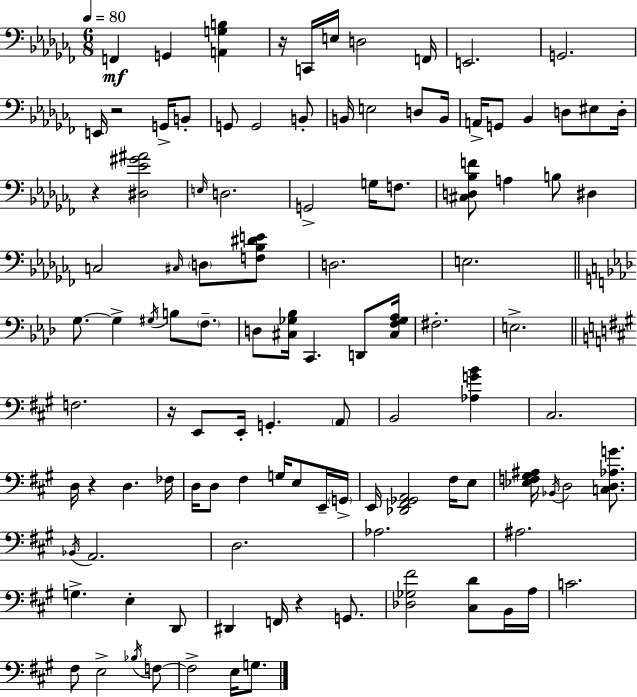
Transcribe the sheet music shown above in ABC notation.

X:1
T:
M:6/8
L:1/8
Q:1/4=80
K:Abm clef=bass
!mf!=F,,2 =G,,2 [=A,,=G,=B,]2 | z/2 =C,,/2 =E,/2 =D,4 =F,,/2 | =E,,6 | =G,,6 |
=E,,/2 z4 !accent!=G,,/2 .=B,, | =G,, =G,,4 .=B,, | =B,,/2 =E,4 =D, =B,,/2 | !accent!=A,,/2 =G,, B,,2 =D, ^E, .=D,/2 |
z2 [^D,E^G^A]4 | {=E,/2} =D,6 | !accent!=G,,4 =G,/2 =F,3/2 | [^C,=D,B,=F] =A,2 =B, ^D,2 |
=C,4 {^C,/2} =D, [=F,B,^D=E] | =D,6 | =E,6 ||
K:Ab clef=bass
G,3/2- !accent!G,2 {/^G,/2} =B, !tenuto!F,3/2 | =D, [^C,_G,B,]/2 =C,,3 =D,, [^C,F,_G,A,]/2 | .^F,6 | !accent!=E,6 ||
K:A clef=bass
=F,6 | z/2 E,, .E,,/2 .=G,,3 A,, | B,,4 [_A,=GB]2 | C,6 |
D,/2 z2 D,3 _F,/2 | D,/2 D, F,2 =G,/2 E, !tenuto!E,,/2 !accent!=G,,/2 | E,,/2 [_D,,F,,_G,,A,,]4 F,/2 E, | [_E,=F,G,^A,]/2 {/_B,,/2} D,4 [=C,D,_A,=G]3/2 |
{/_B,,/2} A,,6 | D,6 | _A,6 | ^A,6 |
!accent!=G,3 .E,2 D,, | ^D,,2 =F,,/2 z2 =G,,3/2 | [_D,_G,F]4 [C,=D] B,,/2 A,/2 | =C6 |
F, !accent!E,4 {/_B,/2} =F,- | !accent!=F,4 E,/2 =G,3/2 |]